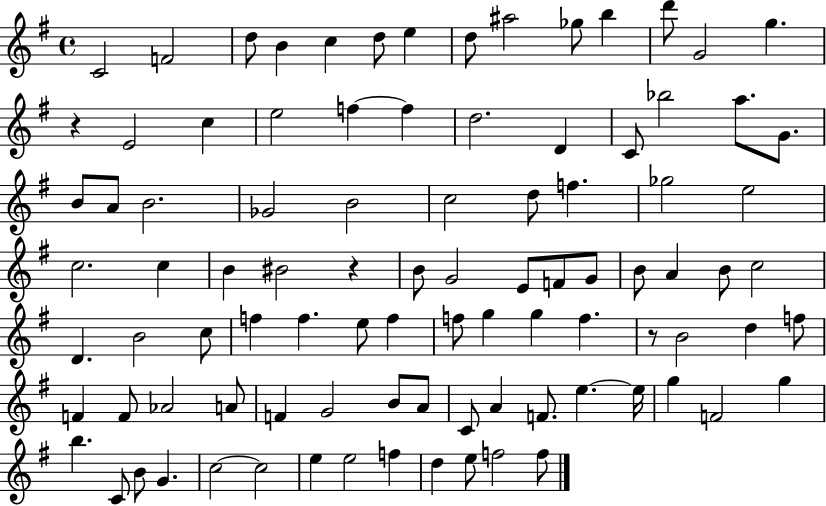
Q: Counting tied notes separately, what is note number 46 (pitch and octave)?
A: A4